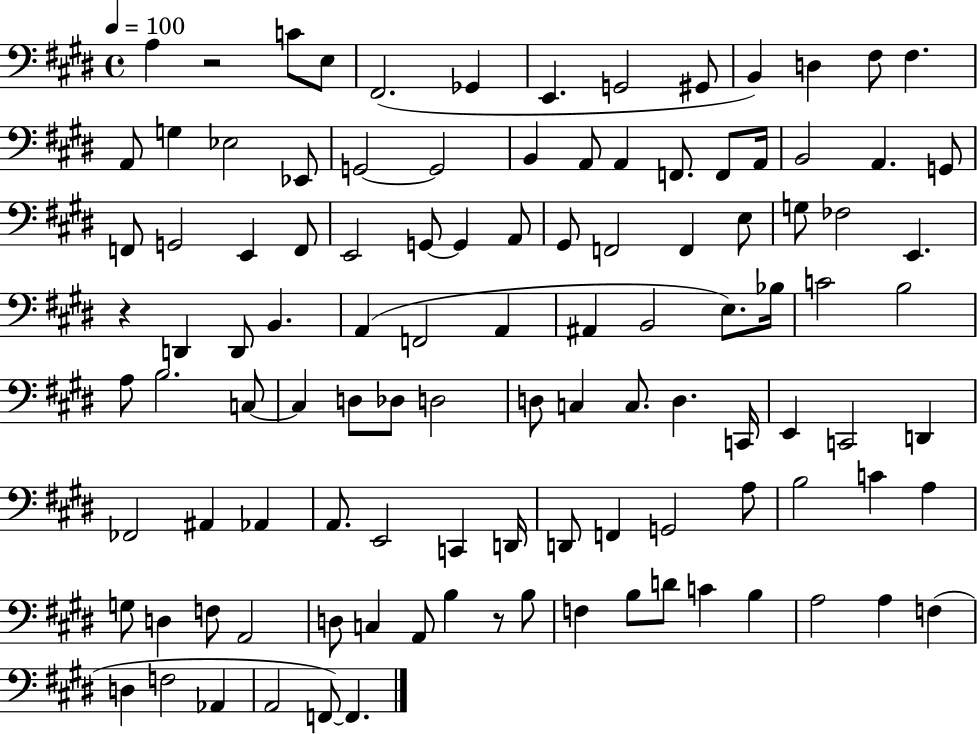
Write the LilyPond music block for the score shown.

{
  \clef bass
  \time 4/4
  \defaultTimeSignature
  \key e \major
  \tempo 4 = 100
  a4 r2 c'8 e8 | fis,2.( ges,4 | e,4. g,2 gis,8 | b,4) d4 fis8 fis4. | \break a,8 g4 ees2 ees,8 | g,2~ g,2 | b,4 a,8 a,4 f,8. f,8 a,16 | b,2 a,4. g,8 | \break f,8 g,2 e,4 f,8 | e,2 g,8~ g,4 a,8 | gis,8 f,2 f,4 e8 | g8 fes2 e,4. | \break r4 d,4 d,8 b,4. | a,4( f,2 a,4 | ais,4 b,2 e8.) bes16 | c'2 b2 | \break a8 b2. c8~ | c4 d8 des8 d2 | d8 c4 c8. d4. c,16 | e,4 c,2 d,4 | \break fes,2 ais,4 aes,4 | a,8. e,2 c,4 d,16 | d,8 f,4 g,2 a8 | b2 c'4 a4 | \break g8 d4 f8 a,2 | d8 c4 a,8 b4 r8 b8 | f4 b8 d'8 c'4 b4 | a2 a4 f4( | \break d4 f2 aes,4 | a,2 f,8~) f,4. | \bar "|."
}